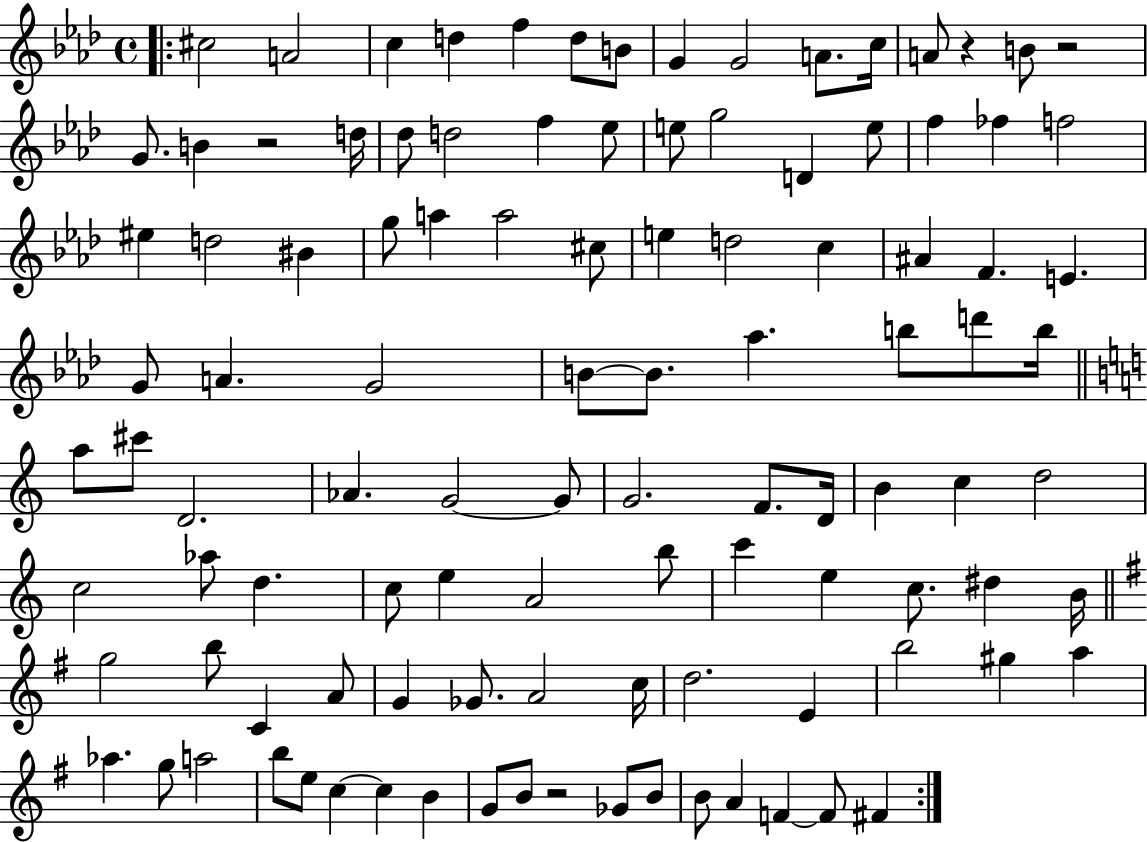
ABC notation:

X:1
T:
M:C
L:1/8
K:Ab
|: ^c4 =A4 | c2 =d2 f2 =d =B | G2 G4 =A3/2 c/2 | =A z2 =B z4 |
G3/2 =B2 z4 =d/2 | d =d4 f2 e | =e g4 =D2 =e | f2 _f2 =f4 |
^e2 =d4 ^B2 | g =a2 =a4 ^c | =e2 =d4 c2 | ^A2 F3 =E3 |
G =A3 G4 | =B- =B3/2 a3 =b =d' =b/2 ||
K:C
a ^c' D6 | _A3 G4- G | G6 F3/2 D/2 | B2 c2 d4 |
c4 _a d3 | c e2 A4 b | c'2 e2 c3/2 ^d2 B/2 ||
K:G
g4 b C2 A | G2 _G3/2 A4 c/2 | d6 E2 | b4 ^g2 a2 |
_a3 g =a4 | b e c2- c2 B2 | G B z4 _G B | B A2 =F2- =F ^F2 :|